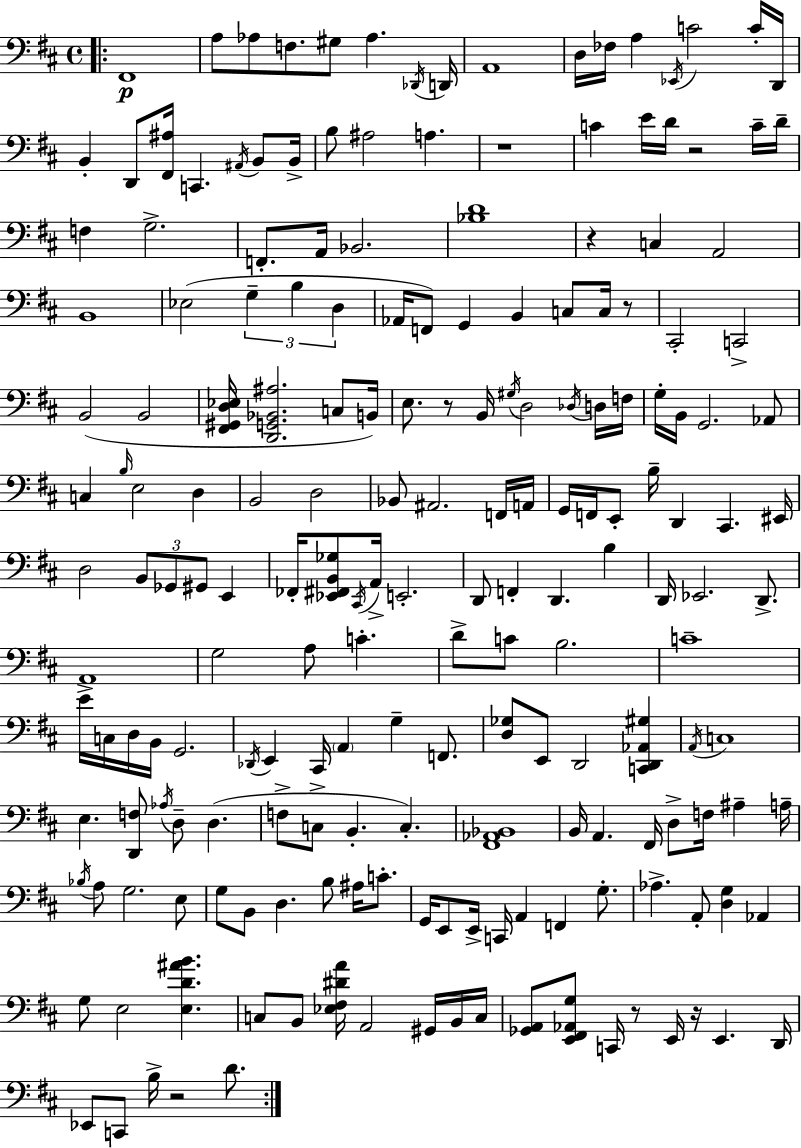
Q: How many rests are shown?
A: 8